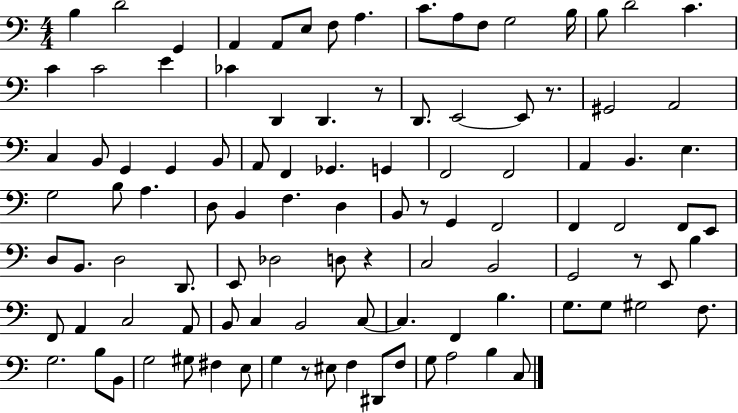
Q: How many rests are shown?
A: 6